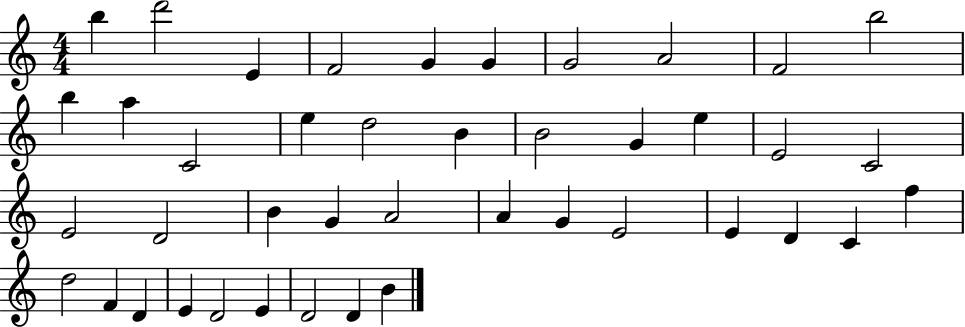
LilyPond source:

{
  \clef treble
  \numericTimeSignature
  \time 4/4
  \key c \major
  b''4 d'''2 e'4 | f'2 g'4 g'4 | g'2 a'2 | f'2 b''2 | \break b''4 a''4 c'2 | e''4 d''2 b'4 | b'2 g'4 e''4 | e'2 c'2 | \break e'2 d'2 | b'4 g'4 a'2 | a'4 g'4 e'2 | e'4 d'4 c'4 f''4 | \break d''2 f'4 d'4 | e'4 d'2 e'4 | d'2 d'4 b'4 | \bar "|."
}